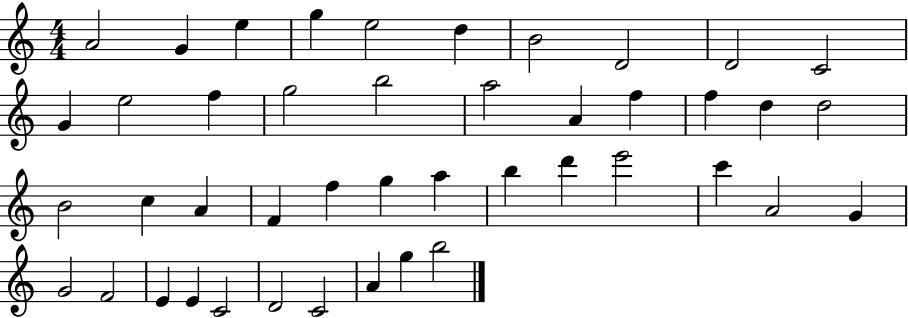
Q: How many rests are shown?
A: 0